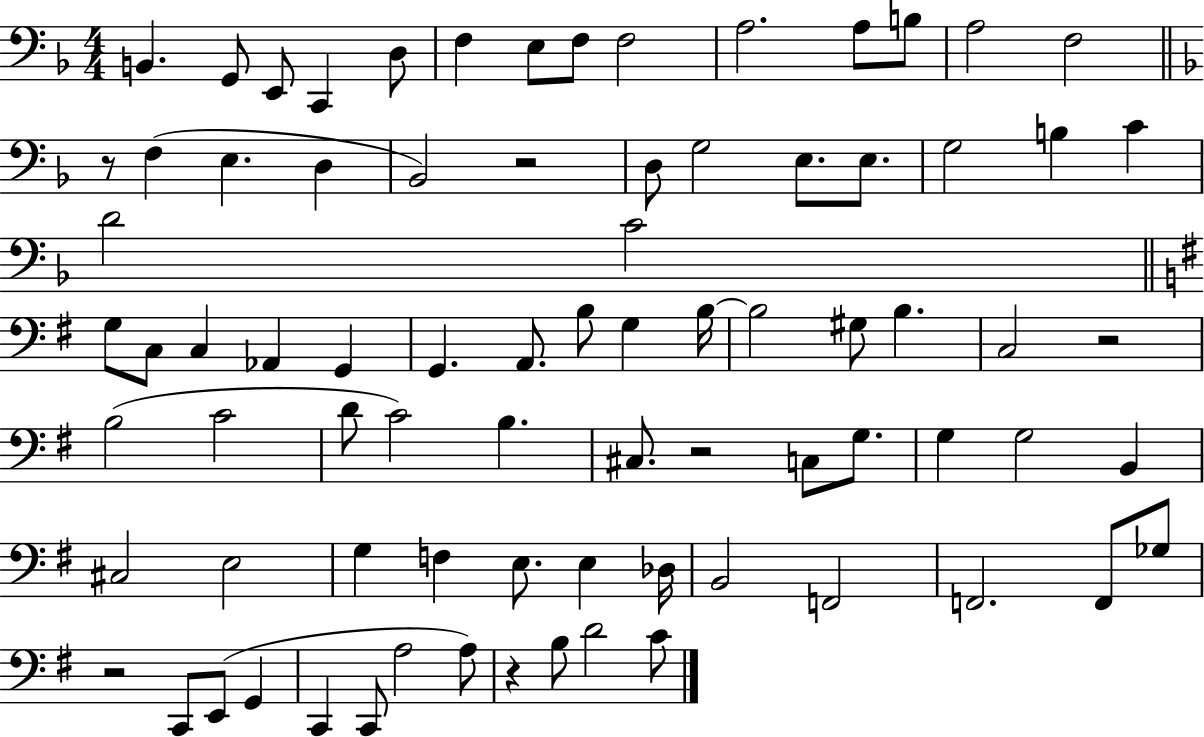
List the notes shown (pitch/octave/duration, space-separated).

B2/q. G2/e E2/e C2/q D3/e F3/q E3/e F3/e F3/h A3/h. A3/e B3/e A3/h F3/h R/e F3/q E3/q. D3/q Bb2/h R/h D3/e G3/h E3/e. E3/e. G3/h B3/q C4/q D4/h C4/h G3/e C3/e C3/q Ab2/q G2/q G2/q. A2/e. B3/e G3/q B3/s B3/h G#3/e B3/q. C3/h R/h B3/h C4/h D4/e C4/h B3/q. C#3/e. R/h C3/e G3/e. G3/q G3/h B2/q C#3/h E3/h G3/q F3/q E3/e. E3/q Db3/s B2/h F2/h F2/h. F2/e Gb3/e R/h C2/e E2/e G2/q C2/q C2/e A3/h A3/e R/q B3/e D4/h C4/e